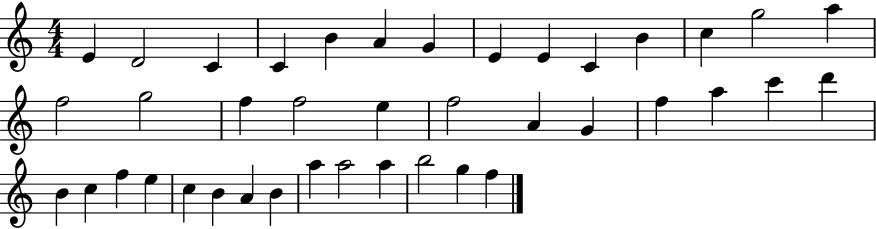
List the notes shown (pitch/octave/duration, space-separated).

E4/q D4/h C4/q C4/q B4/q A4/q G4/q E4/q E4/q C4/q B4/q C5/q G5/h A5/q F5/h G5/h F5/q F5/h E5/q F5/h A4/q G4/q F5/q A5/q C6/q D6/q B4/q C5/q F5/q E5/q C5/q B4/q A4/q B4/q A5/q A5/h A5/q B5/h G5/q F5/q